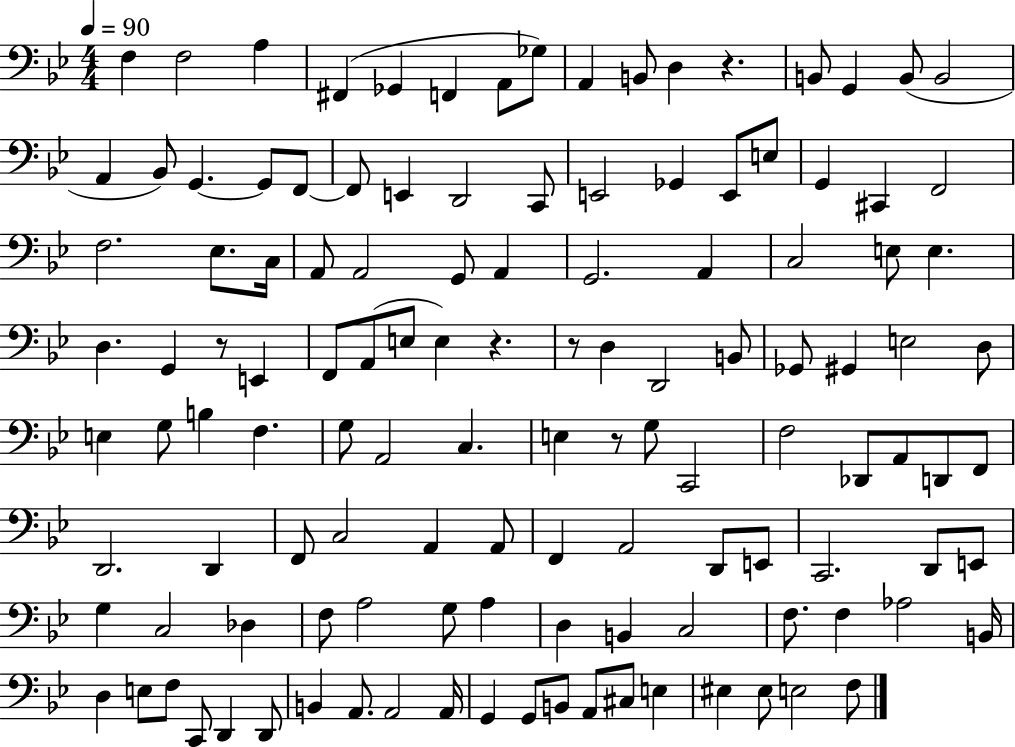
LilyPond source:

{
  \clef bass
  \numericTimeSignature
  \time 4/4
  \key bes \major
  \tempo 4 = 90
  f4 f2 a4 | fis,4( ges,4 f,4 a,8 ges8) | a,4 b,8 d4 r4. | b,8 g,4 b,8( b,2 | \break a,4 bes,8) g,4.~ g,8 f,8~ | f,8 e,4 d,2 c,8 | e,2 ges,4 e,8 e8 | g,4 cis,4 f,2 | \break f2. ees8. c16 | a,8 a,2 g,8 a,4 | g,2. a,4 | c2 e8 e4. | \break d4. g,4 r8 e,4 | f,8 a,8( e8 e4) r4. | r8 d4 d,2 b,8 | ges,8 gis,4 e2 d8 | \break e4 g8 b4 f4. | g8 a,2 c4. | e4 r8 g8 c,2 | f2 des,8 a,8 d,8 f,8 | \break d,2. d,4 | f,8 c2 a,4 a,8 | f,4 a,2 d,8 e,8 | c,2. d,8 e,8 | \break g4 c2 des4 | f8 a2 g8 a4 | d4 b,4 c2 | f8. f4 aes2 b,16 | \break d4 e8 f8 c,8 d,4 d,8 | b,4 a,8. a,2 a,16 | g,4 g,8 b,8 a,8 cis8 e4 | eis4 eis8 e2 f8 | \break \bar "|."
}